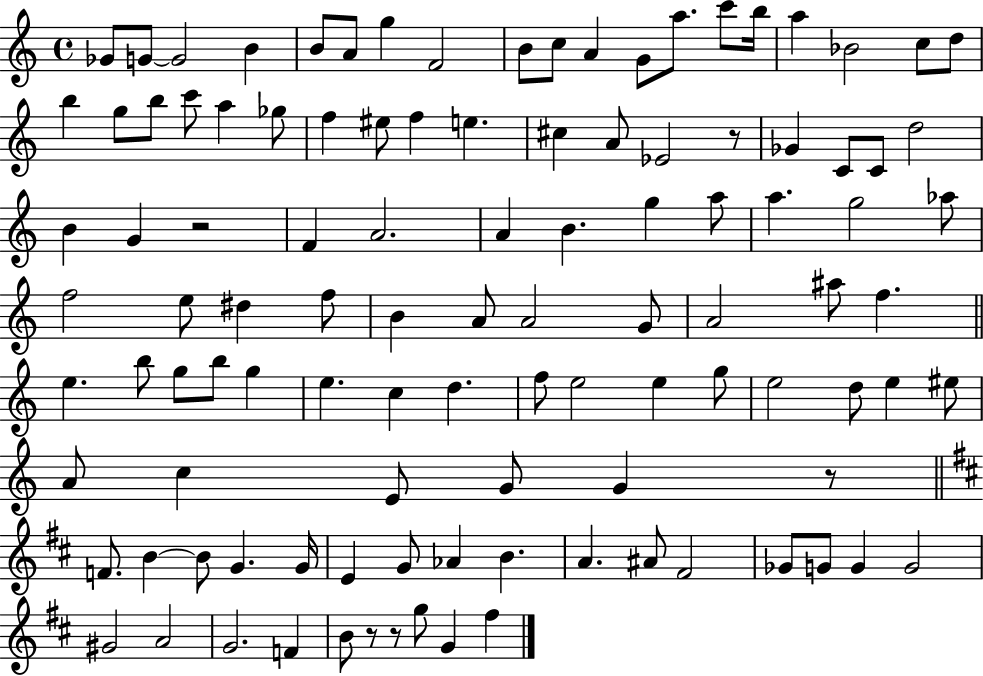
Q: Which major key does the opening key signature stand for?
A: C major